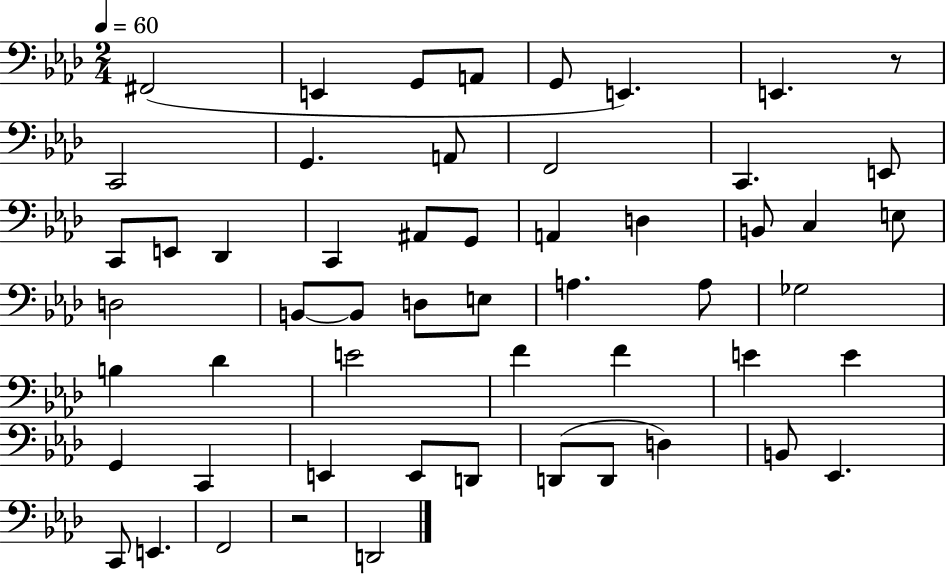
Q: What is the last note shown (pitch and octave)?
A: D2